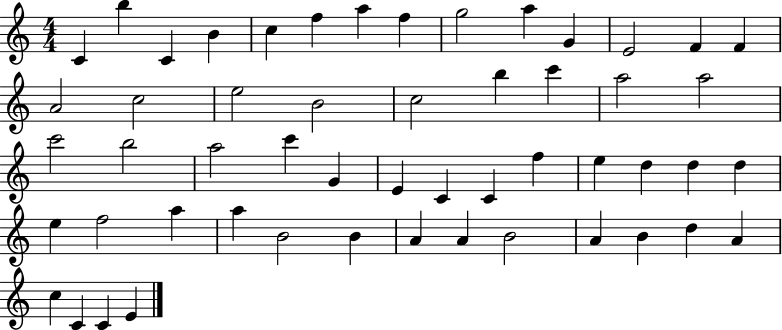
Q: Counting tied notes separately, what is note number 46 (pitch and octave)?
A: A4